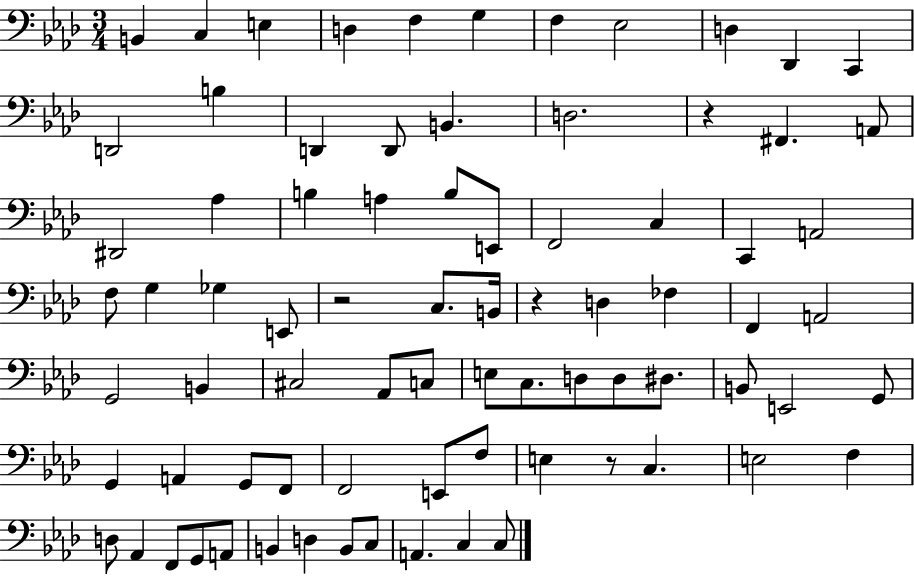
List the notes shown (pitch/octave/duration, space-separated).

B2/q C3/q E3/q D3/q F3/q G3/q F3/q Eb3/h D3/q Db2/q C2/q D2/h B3/q D2/q D2/e B2/q. D3/h. R/q F#2/q. A2/e D#2/h Ab3/q B3/q A3/q B3/e E2/e F2/h C3/q C2/q A2/h F3/e G3/q Gb3/q E2/e R/h C3/e. B2/s R/q D3/q Fb3/q F2/q A2/h G2/h B2/q C#3/h Ab2/e C3/e E3/e C3/e. D3/e D3/e D#3/e. B2/e E2/h G2/e G2/q A2/q G2/e F2/e F2/h E2/e F3/e E3/q R/e C3/q. E3/h F3/q D3/e Ab2/q F2/e G2/e A2/e B2/q D3/q B2/e C3/e A2/q. C3/q C3/e